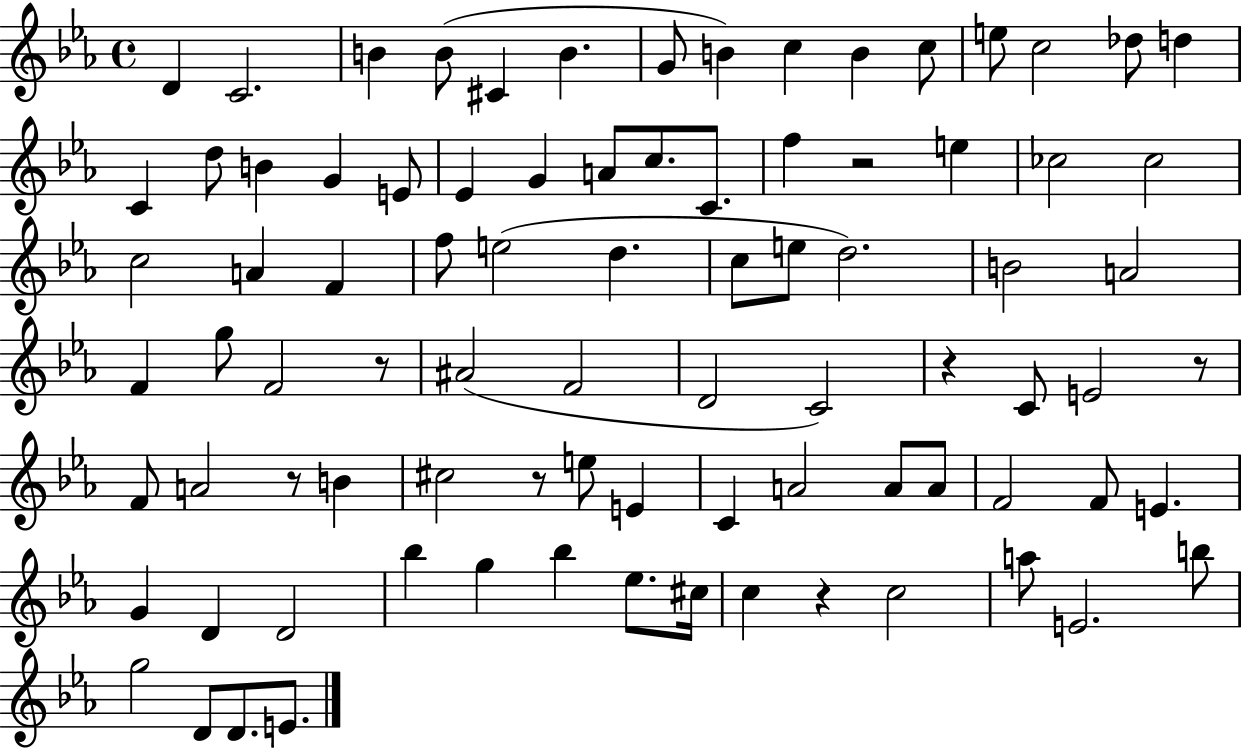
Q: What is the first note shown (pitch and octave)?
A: D4